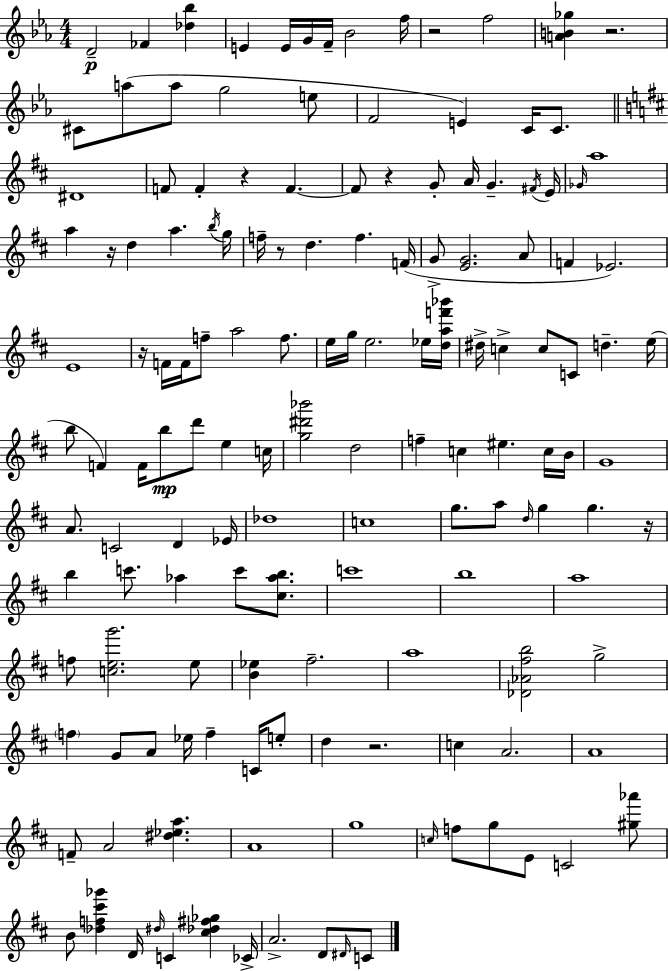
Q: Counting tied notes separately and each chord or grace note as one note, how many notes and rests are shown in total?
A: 147